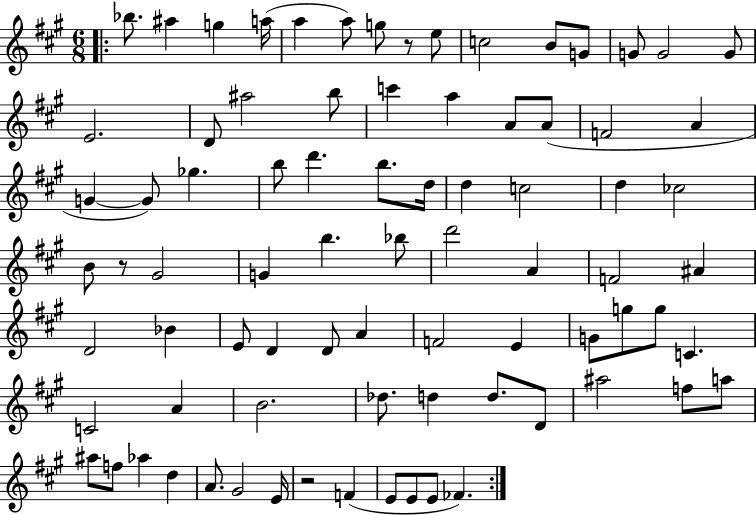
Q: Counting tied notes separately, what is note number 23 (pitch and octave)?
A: F4